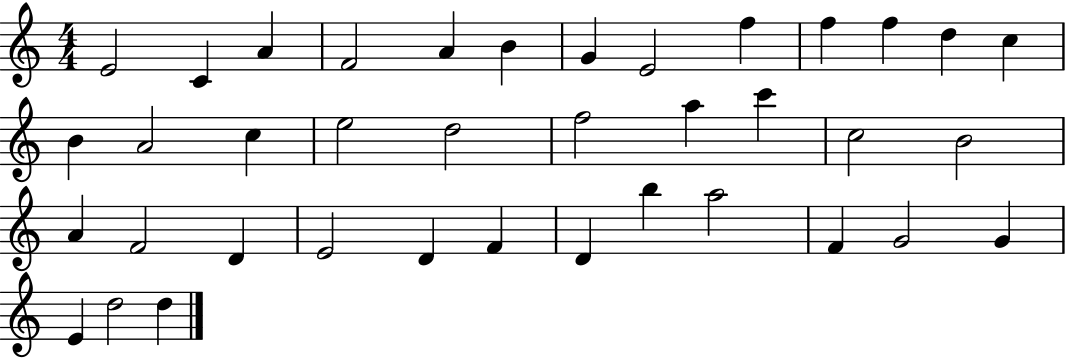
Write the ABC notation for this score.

X:1
T:
M:4/4
L:1/8
K:C
E4 C2 A2 | F4 A2 B2 | G2 E4 f2 | f2 f2 d2 c2 |
B2 A4 c2 | e4 d4 | f4 a2 c'2 | c4 B4 |
A2 F4 D2 | E4 D2 F2 | D2 b2 a4 | F2 G4 G2 |
E2 d4 d2 |]